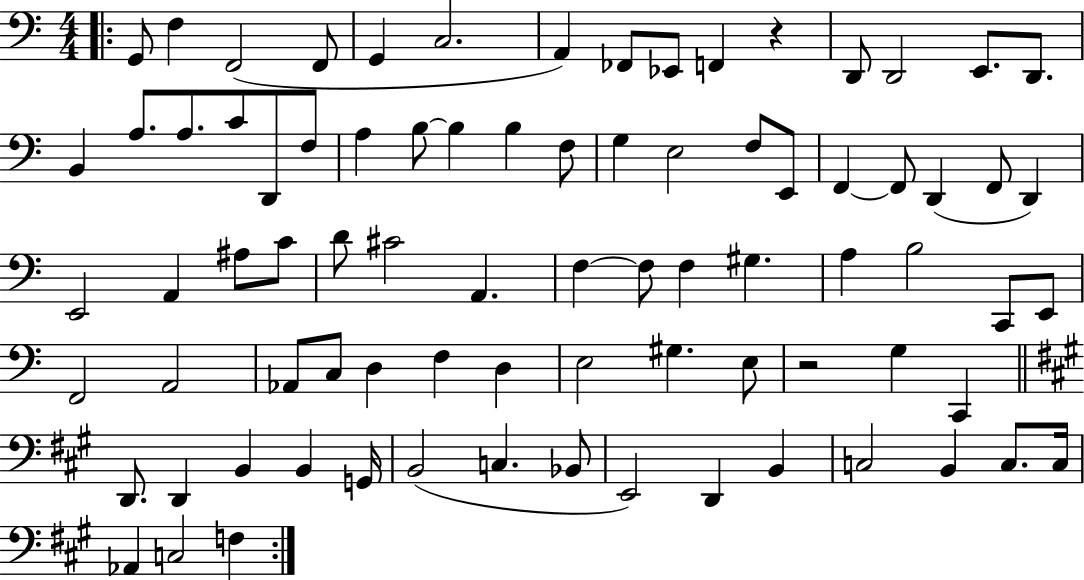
X:1
T:
M:4/4
L:1/8
K:C clef=bass
|: G,, F,2 (F,,4 F,, | G,,2 C,6 | A,,2) _F,, _E,, =F,,2 z2 | D,, D,,4 E,,3/2 D,,3/2 |
B,,2 A,3/2 A,3/2 C D,, F, | A,2 B,- B,2 B,2 F, | G,2 E,4 F, E,, | F,,2- F,, (D,,2 F,, D,,2) |
E,,4 A,,2 ^A, C | D ^C4 A,,3 | F,2- F, F,2 ^G,3 | A,2 B,4 C,, E,, |
F,,4 A,,4 | _A,, C, D,2 F,2 D,2 | E,4 ^G,3 E, | z4 G,2 C,,2 ||
K:A clef=bass
D,,3/2 D,,2 B,,2 B,,2 =G,,/2 | (B,,4 =C,3 _B,, | E,,4) D,,2 B,,2 | =C,4 B,,2 =C,3/2 =C,/2 |
_A,,2 =C,4 =F,2 :|